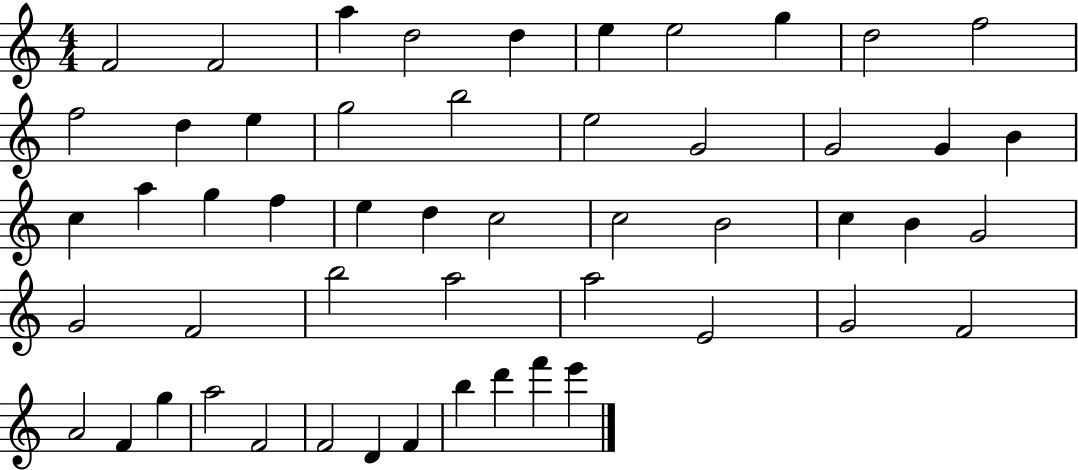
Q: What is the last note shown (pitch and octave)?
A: E6